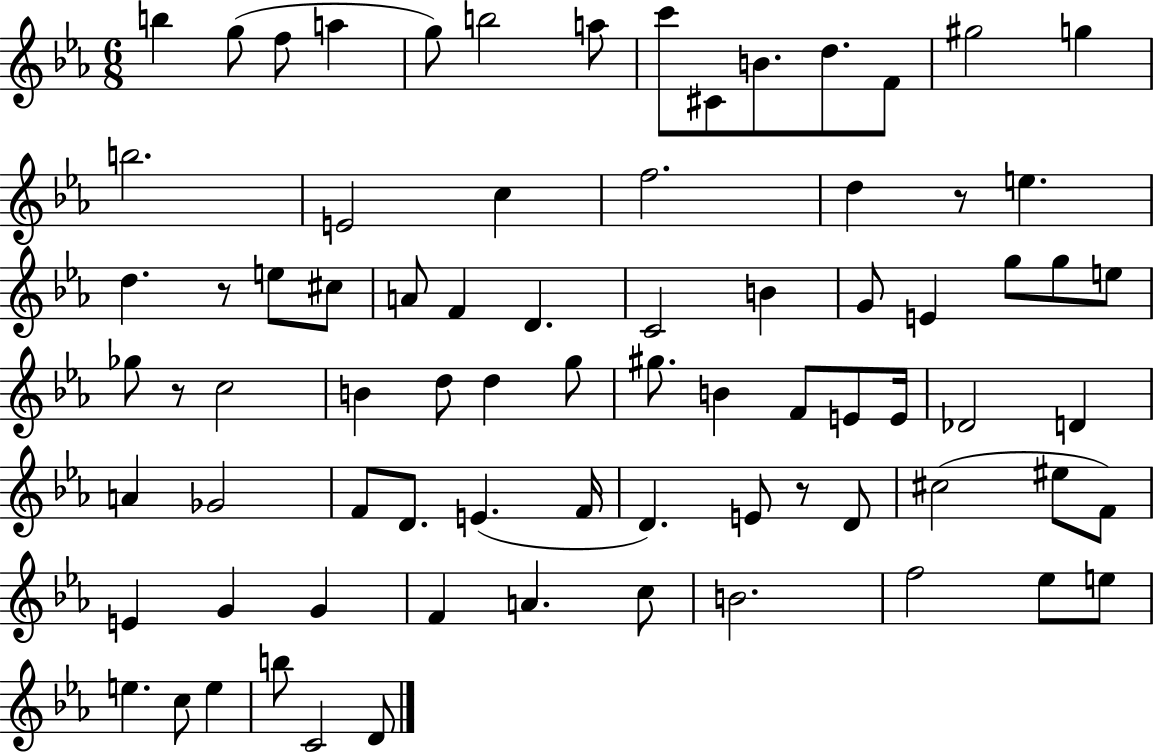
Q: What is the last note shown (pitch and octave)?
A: D4